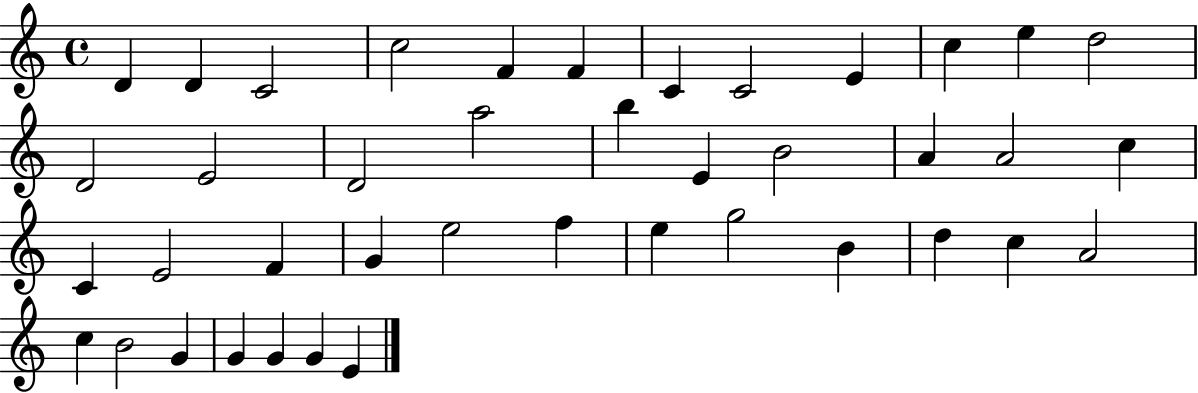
D4/q D4/q C4/h C5/h F4/q F4/q C4/q C4/h E4/q C5/q E5/q D5/h D4/h E4/h D4/h A5/h B5/q E4/q B4/h A4/q A4/h C5/q C4/q E4/h F4/q G4/q E5/h F5/q E5/q G5/h B4/q D5/q C5/q A4/h C5/q B4/h G4/q G4/q G4/q G4/q E4/q